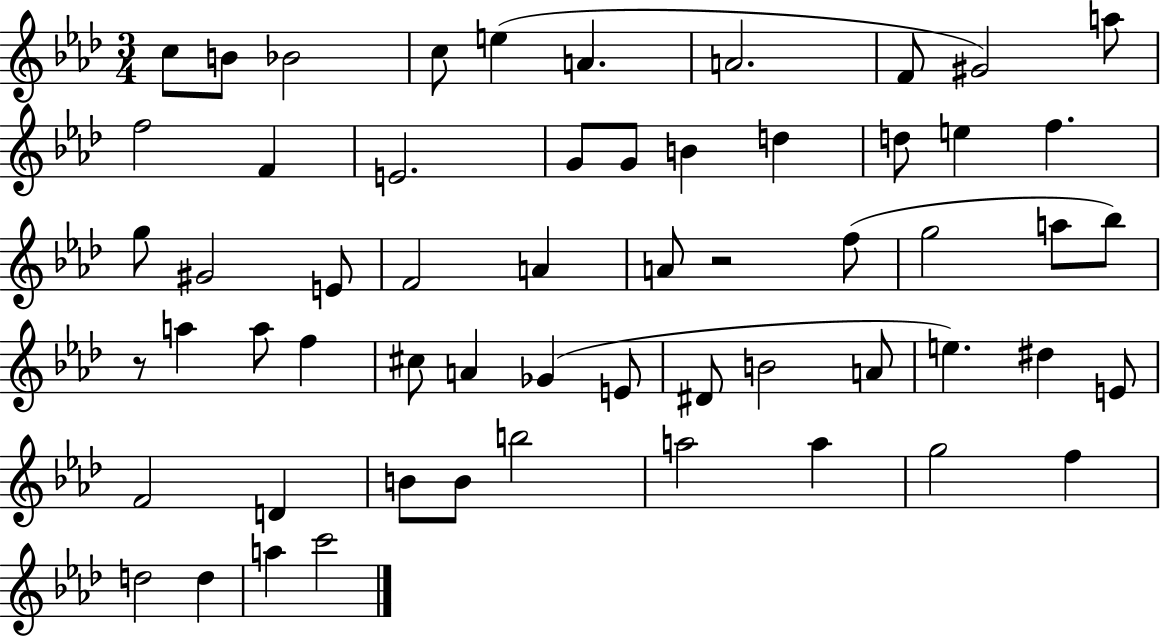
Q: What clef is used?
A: treble